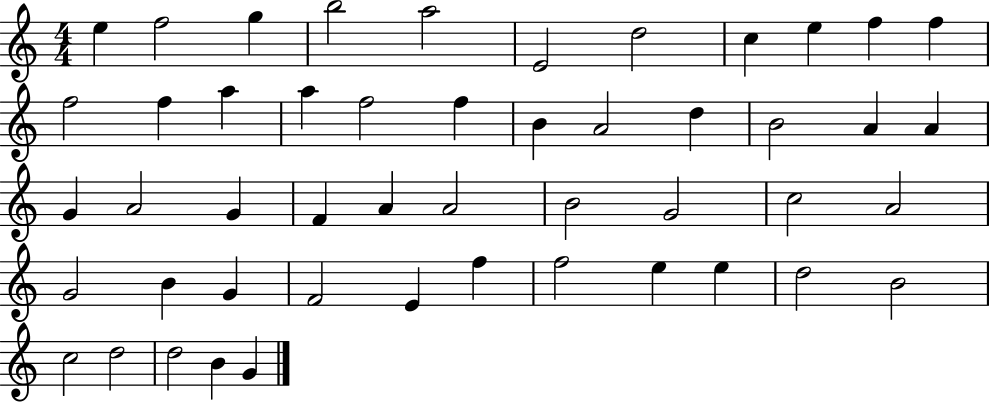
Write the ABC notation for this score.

X:1
T:
M:4/4
L:1/8
K:C
e2 f4 g2 | b4 a4 | E4 d4 | c2 e2 f2 f2 |
f4 f2 a2 | a2 f4 f2 | B2 A4 d2 | B4 A2 A2 |
G2 A4 G2 | F2 A2 A4 | B4 G4 | c4 A4 |
G4 B2 G2 | F4 E2 f2 | f4 e2 e2 | d4 B4 |
c4 d4 | d4 B2 G2 |]